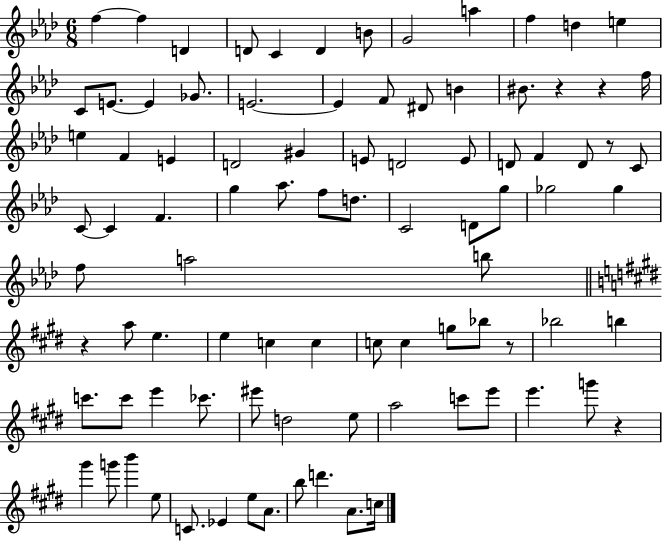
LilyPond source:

{
  \clef treble
  \numericTimeSignature
  \time 6/8
  \key aes \major
  f''4~ f''4 d'4 | d'8 c'4 d'4 b'8 | g'2 a''4 | f''4 d''4 e''4 | \break c'8 e'8.~ e'4 ges'8. | e'2.~ | e'4 f'8 dis'8 b'4 | bis'8. r4 r4 f''16 | \break e''4 f'4 e'4 | d'2 gis'4 | e'8 d'2 e'8 | d'8 f'4 d'8 r8 c'8 | \break c'8~ c'4 f'4. | g''4 aes''8. f''8 d''8. | c'2 d'8 g''8 | ges''2 ges''4 | \break f''8 a''2 b''8 | \bar "||" \break \key e \major r4 a''8 e''4. | e''4 c''4 c''4 | c''8 c''4 g''8 bes''8 r8 | bes''2 b''4 | \break c'''8. c'''8 e'''4 ces'''8. | eis'''8 d''2 e''8 | a''2 c'''8 e'''8 | e'''4. g'''8 r4 | \break gis'''4 g'''8 b'''4 e''8 | c'8. ees'4 e''8 a'8. | b''8 d'''4. a'8. c''16 | \bar "|."
}